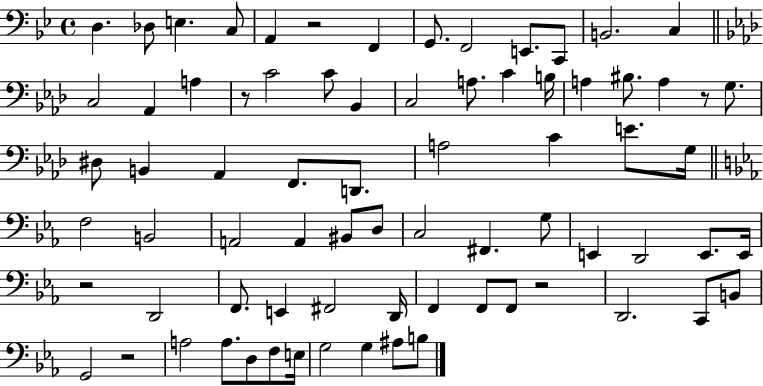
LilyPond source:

{
  \clef bass
  \time 4/4
  \defaultTimeSignature
  \key bes \major
  d4. des8 e4. c8 | a,4 r2 f,4 | g,8. f,2 e,8. c,8 | b,2. c4 | \break \bar "||" \break \key aes \major c2 aes,4 a4 | r8 c'2 c'8 bes,4 | c2 a8. c'4 b16 | a4 bis8. a4 r8 g8. | \break dis8 b,4 aes,4 f,8. d,8. | a2 c'4 e'8. g16 | \bar "||" \break \key c \minor f2 b,2 | a,2 a,4 bis,8 d8 | c2 fis,4. g8 | e,4 d,2 e,8. e,16 | \break r2 d,2 | f,8. e,4 fis,2 d,16 | f,4 f,8 f,8 r2 | d,2. c,8 b,8 | \break g,2 r2 | a2 a8. d8 f8 e16 | g2 g4 ais8 b8 | \bar "|."
}